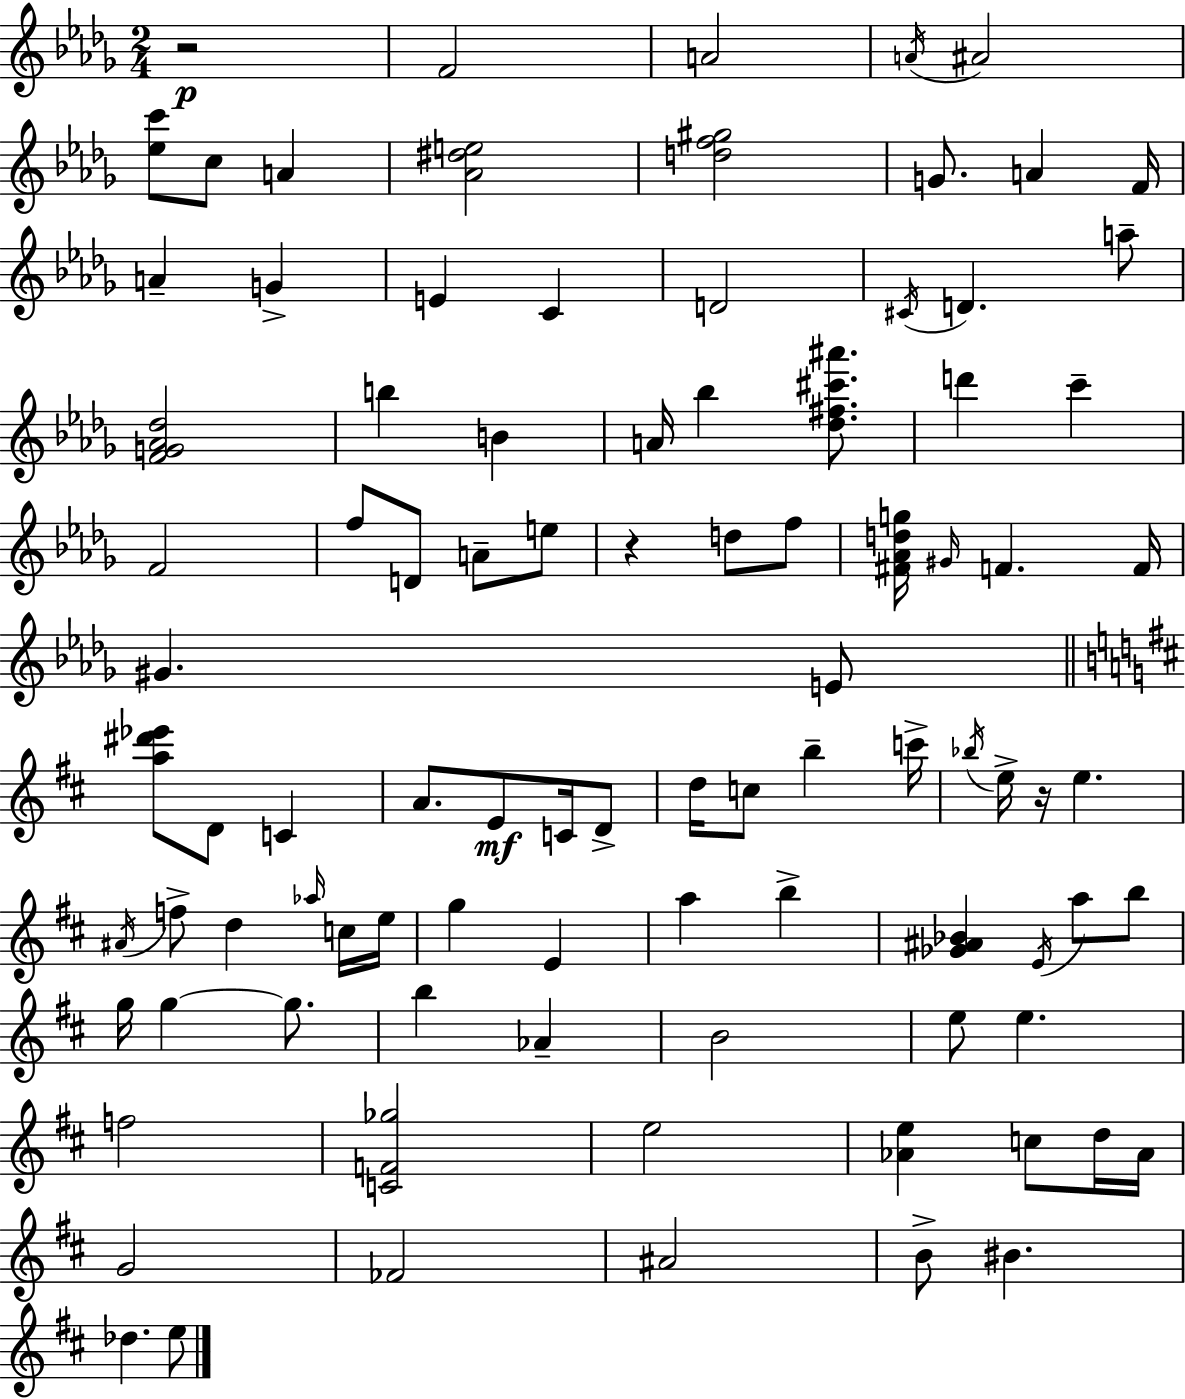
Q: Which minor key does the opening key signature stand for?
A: Bb minor